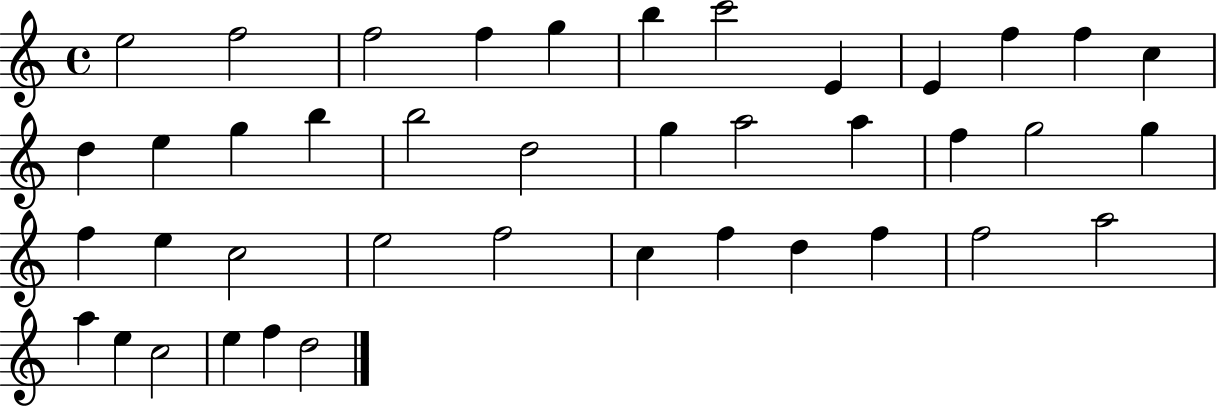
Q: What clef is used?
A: treble